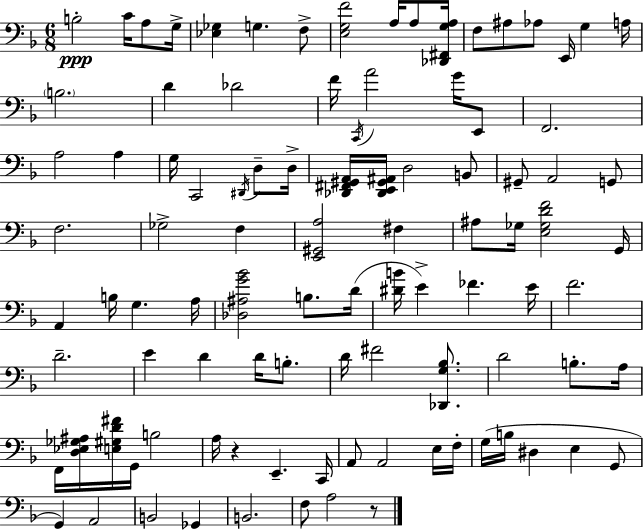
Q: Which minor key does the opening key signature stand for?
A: D minor